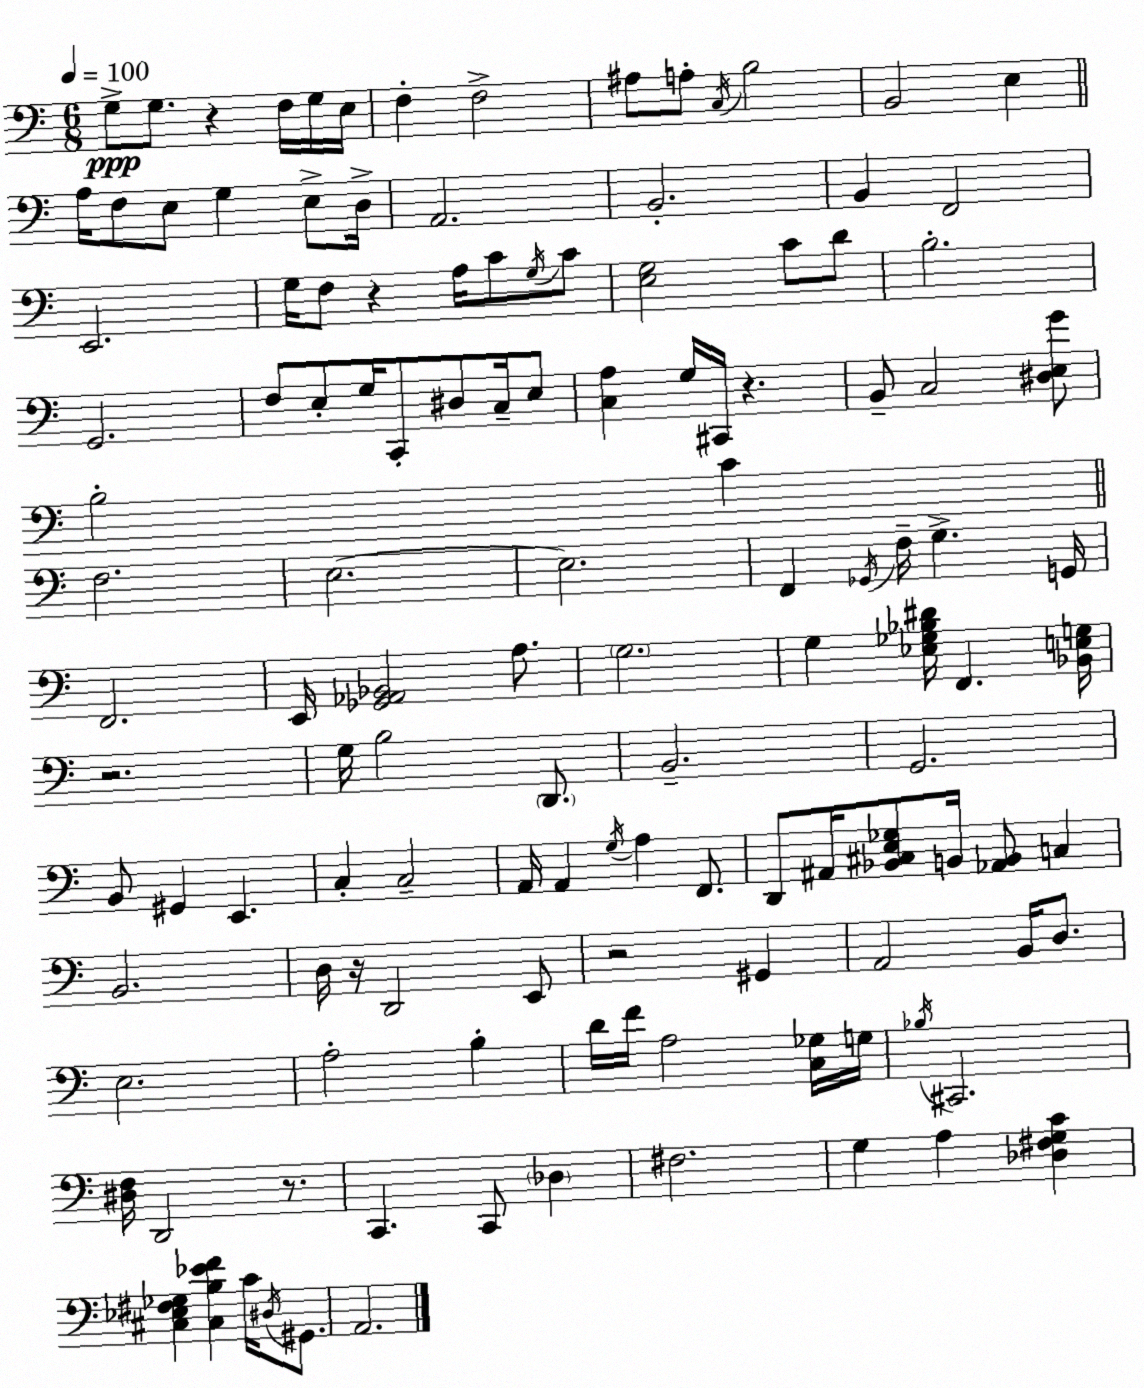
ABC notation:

X:1
T:
M:6/8
L:1/8
Q:1/4=100
K:C clef=bass
!ppp!!accent!G, G,3/2 z2 F,/2 G,/2 E,/2 | .F,2 !accent!F,4 | ^A, .=A, {/C,/2} B,4 | B,,4 E,2 ||
K:C clef=bass
A,/2 F, E, G,2 !accent!E, !accent!D,/2 | A,,6 | .B,,6 | B,,2 F,,4 |
E,,6 | G,/2 F, z2 A,/2 C {/G,/2} C | [E,G,]4 C D | .B,6 |
G,,6 | F, .E, G,/2 .C,, ^D, !tenuto!C,/2 E, | [C,A,]2 G,/2 ^C,,/2 z3 | !tenuto!B,, C,4 [^D,E,G] |
.B,4 C2 ||
K:C clef=bass
F,6 | E,6- | E,6 | F,,2 {/_G,,/2} !tenuto!F,/2 !accent!=G,3 =G,,/2 |
F,,6 | E,,/2 [_G,,_A,,_B,,]4 =A,3/2 | G,6 | G,2 [_E,_G,_B,^D]/2 F,,3 [_B,,=E,=G,]/2 |
z6 | G,/2 B,4 D,,3/2 | !tenuto!B,,6 | G,,6 |
B,, ^G,,2 E,,3 | .C,2 !tenuto!C,4 | A,,/2 A,,2 {/G,/2} A,2 F,,3/2 | D,, ^A,,/2 [_B,,^C,E,_G,] =B,,/2 [_A,,=B,,] =C,2 |
B,,6 | D,/2 z/2 D,,4 E,, | z4 ^G,,2 | A,,4 B,,/2 D,3/2 |
E,6 | .A,4 .B,2 | D/2 F/2 A,4 [C,_G,]/2 =G,/2 | {/_B,/2} ^C,,6 |
[^D,F,]/2 =D,,4 z3/2 | C,,3 C,, _D,2 | ^F,6 | G,2 A,2 [_D,^F,G,C]2 |
[^C,_E,^F,_G,]2 [^C,B,_E=F]2 =C/2 {/^D,/2} ^G,,3/2 | A,,6 |]